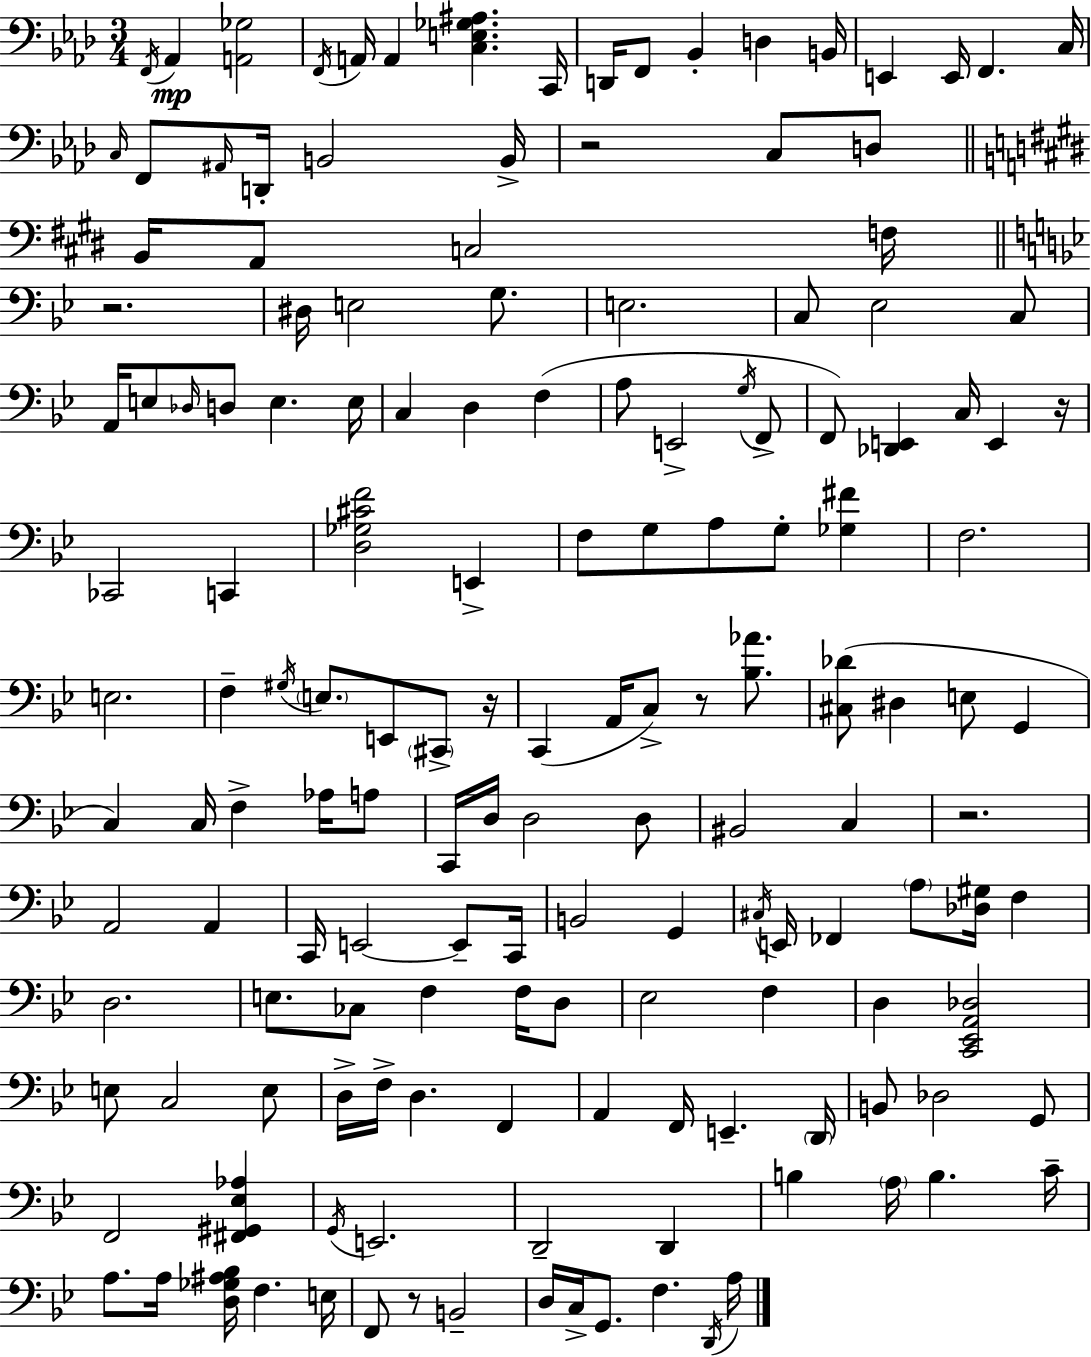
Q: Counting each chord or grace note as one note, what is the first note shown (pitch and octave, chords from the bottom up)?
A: F2